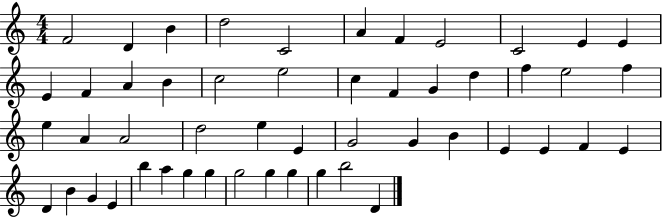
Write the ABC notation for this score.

X:1
T:
M:4/4
L:1/8
K:C
F4 D2 B2 | d4 C4 | A2 F2 E4 | C4 E2 E2 |
E2 F2 A2 B2 | c4 e4 | c2 F2 G2 d2 | f2 e4 f2 |
e2 A2 A4 | d4 e2 E2 | G4 G2 B2 | E2 E2 F2 E2 |
D2 B2 G2 E2 | b2 a2 g2 g2 | g4 g2 g2 | g2 b4 D2 |]